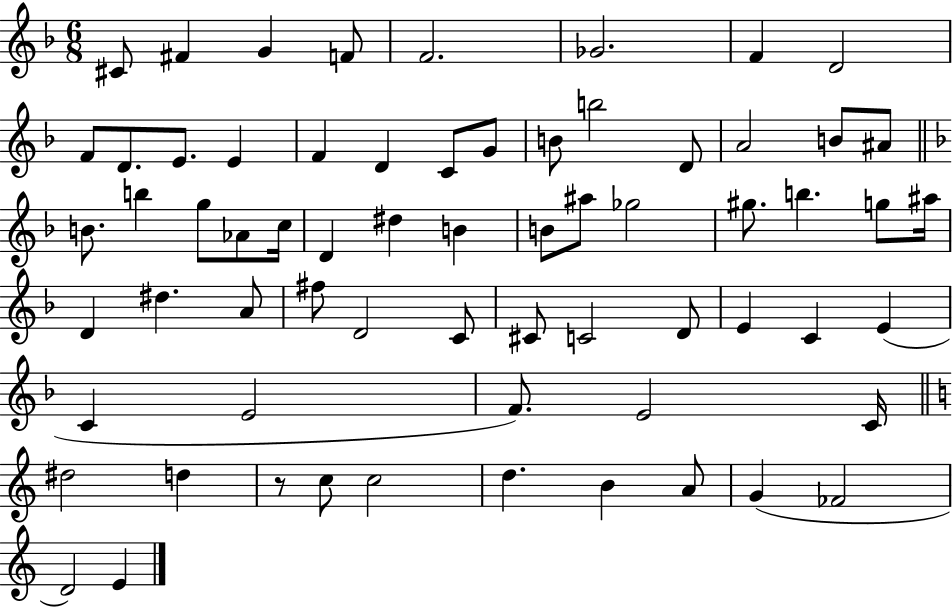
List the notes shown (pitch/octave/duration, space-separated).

C#4/e F#4/q G4/q F4/e F4/h. Gb4/h. F4/q D4/h F4/e D4/e. E4/e. E4/q F4/q D4/q C4/e G4/e B4/e B5/h D4/e A4/h B4/e A#4/e B4/e. B5/q G5/e Ab4/e C5/s D4/q D#5/q B4/q B4/e A#5/e Gb5/h G#5/e. B5/q. G5/e A#5/s D4/q D#5/q. A4/e F#5/e D4/h C4/e C#4/e C4/h D4/e E4/q C4/q E4/q C4/q E4/h F4/e. E4/h C4/s D#5/h D5/q R/e C5/e C5/h D5/q. B4/q A4/e G4/q Fb4/h D4/h E4/q